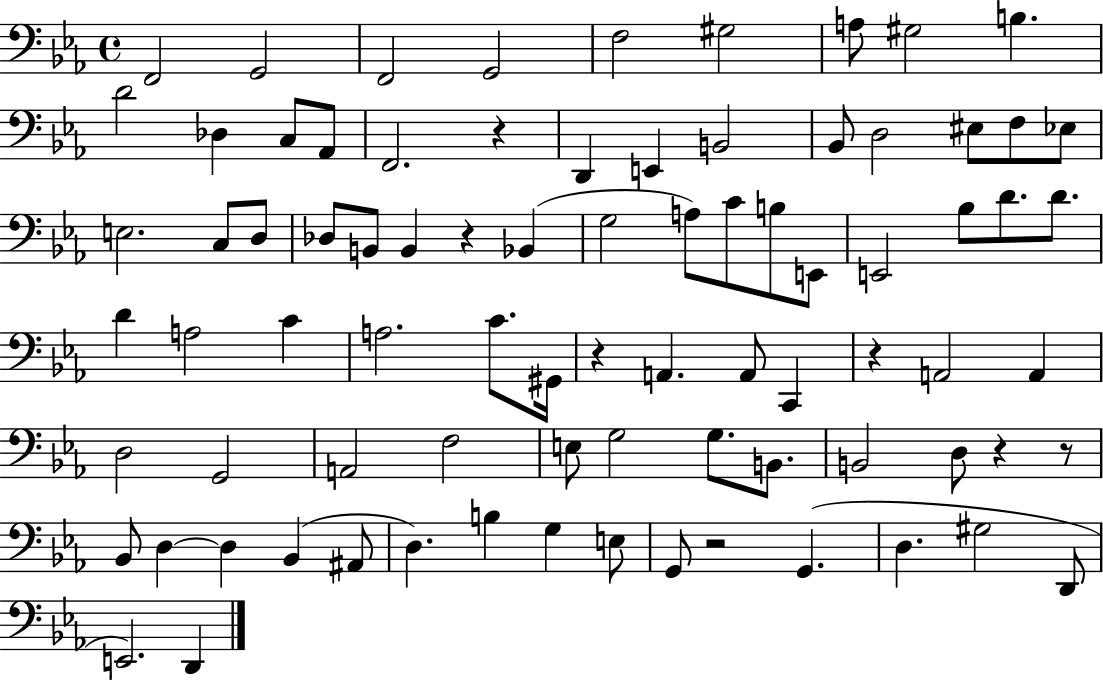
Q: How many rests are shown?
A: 7